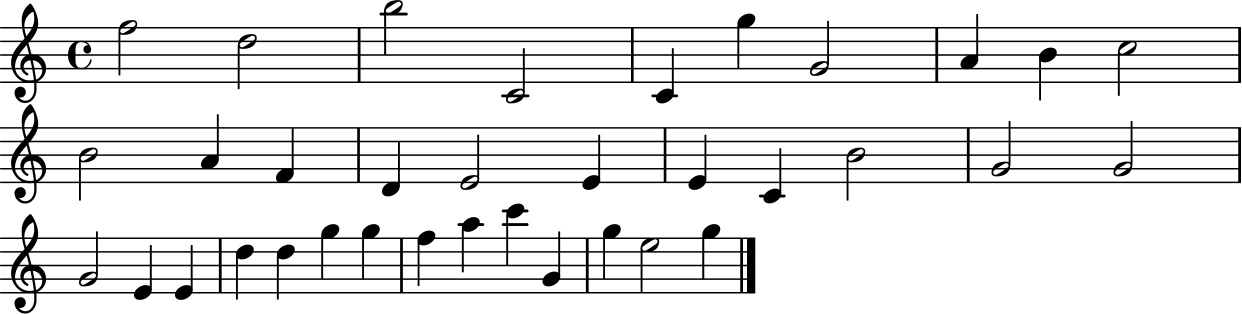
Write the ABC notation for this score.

X:1
T:
M:C
L:1/8
K:C
f4 d4 | b4 C4 | C2 g2 G4 | A2 B2 c4 |
B4 A2 F2 | D2 E4 E2 | E2 C2 B4 | G4 G4 |
G4 E2 E2 | d2 d2 g2 g2 | f2 a2 c'2 G2 | g2 e4 g2 |]